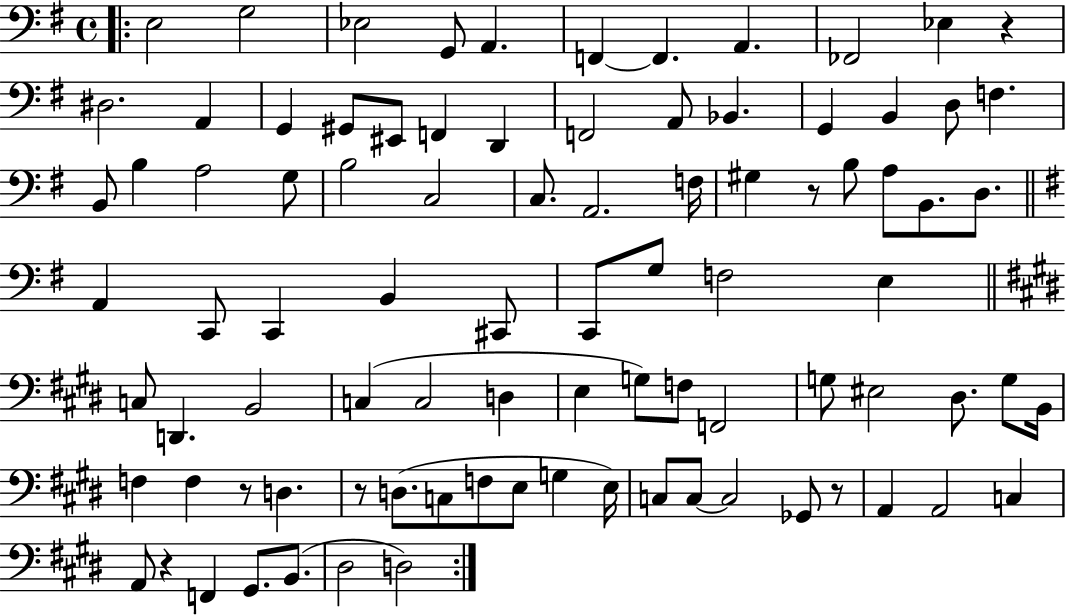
{
  \clef bass
  \time 4/4
  \defaultTimeSignature
  \key g \major
  \repeat volta 2 { \bar ".|:" e2 g2 | ees2 g,8 a,4. | f,4~ f,4. a,4. | fes,2 ees4 r4 | \break dis2. a,4 | g,4 gis,8 eis,8 f,4 d,4 | f,2 a,8 bes,4. | g,4 b,4 d8 f4. | \break b,8 b4 a2 g8 | b2 c2 | c8. a,2. f16 | gis4 r8 b8 a8 b,8. d8. | \break \bar "||" \break \key e \minor a,4 c,8 c,4 b,4 cis,8 | c,8 g8 f2 e4 | \bar "||" \break \key e \major c8 d,4. b,2 | c4( c2 d4 | e4 g8) f8 f,2 | g8 eis2 dis8. g8 b,16 | \break f4 f4 r8 d4. | r8 d8.( c8 f8 e8 g4 e16) | c8 c8~ c2 ges,8 r8 | a,4 a,2 c4 | \break a,8 r4 f,4 gis,8. b,8.( | dis2 d2) | }
}